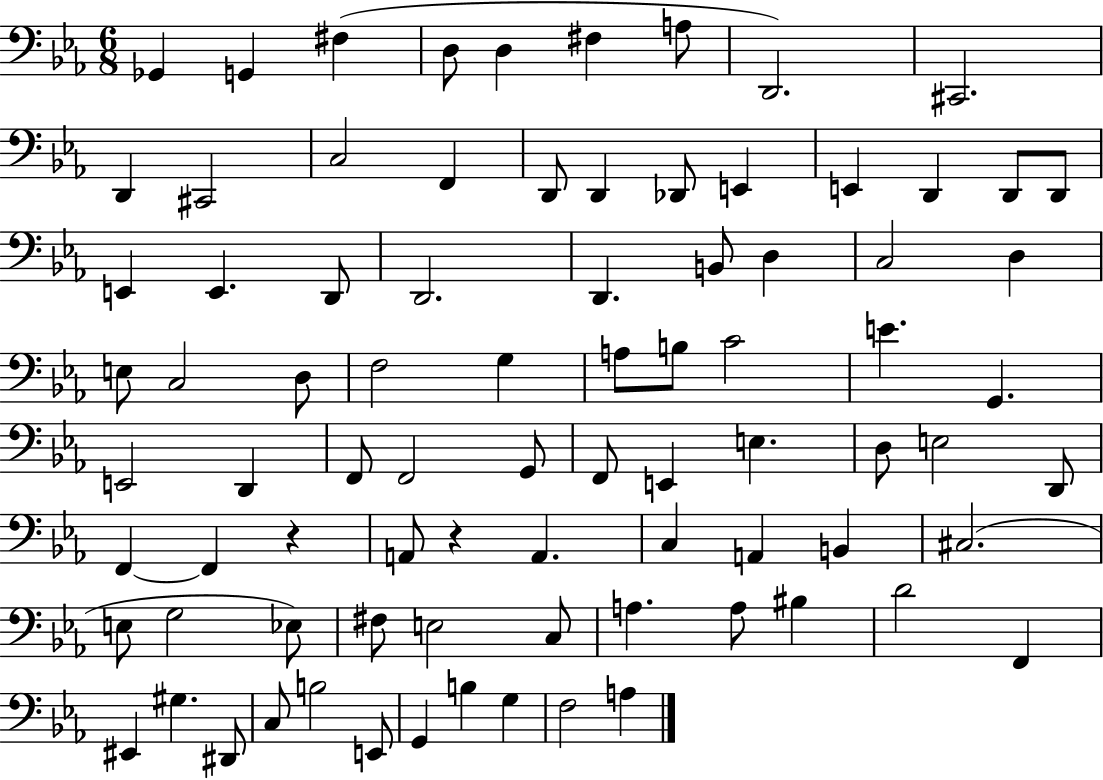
Gb2/q G2/q F#3/q D3/e D3/q F#3/q A3/e D2/h. C#2/h. D2/q C#2/h C3/h F2/q D2/e D2/q Db2/e E2/q E2/q D2/q D2/e D2/e E2/q E2/q. D2/e D2/h. D2/q. B2/e D3/q C3/h D3/q E3/e C3/h D3/e F3/h G3/q A3/e B3/e C4/h E4/q. G2/q. E2/h D2/q F2/e F2/h G2/e F2/e E2/q E3/q. D3/e E3/h D2/e F2/q F2/q R/q A2/e R/q A2/q. C3/q A2/q B2/q C#3/h. E3/e G3/h Eb3/e F#3/e E3/h C3/e A3/q. A3/e B#3/q D4/h F2/q E#2/q G#3/q. D#2/e C3/e B3/h E2/e G2/q B3/q G3/q F3/h A3/q